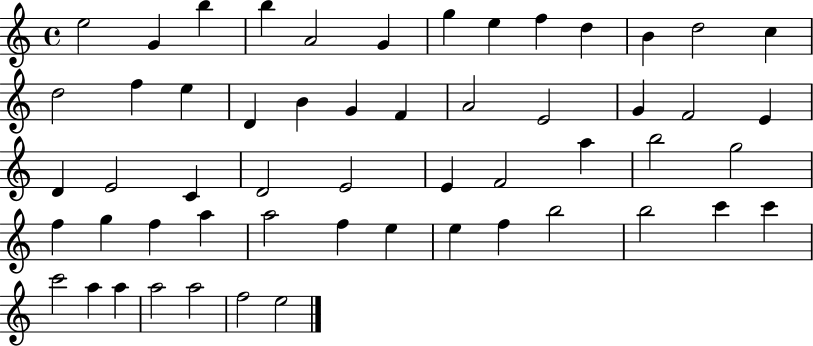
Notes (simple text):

E5/h G4/q B5/q B5/q A4/h G4/q G5/q E5/q F5/q D5/q B4/q D5/h C5/q D5/h F5/q E5/q D4/q B4/q G4/q F4/q A4/h E4/h G4/q F4/h E4/q D4/q E4/h C4/q D4/h E4/h E4/q F4/h A5/q B5/h G5/h F5/q G5/q F5/q A5/q A5/h F5/q E5/q E5/q F5/q B5/h B5/h C6/q C6/q C6/h A5/q A5/q A5/h A5/h F5/h E5/h